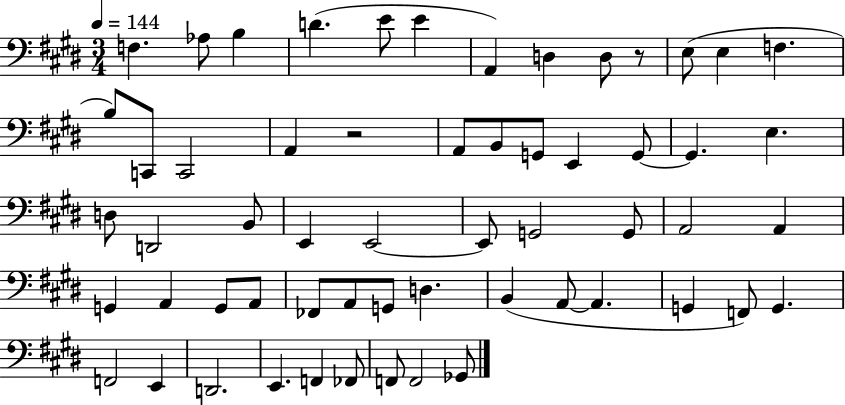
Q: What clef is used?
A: bass